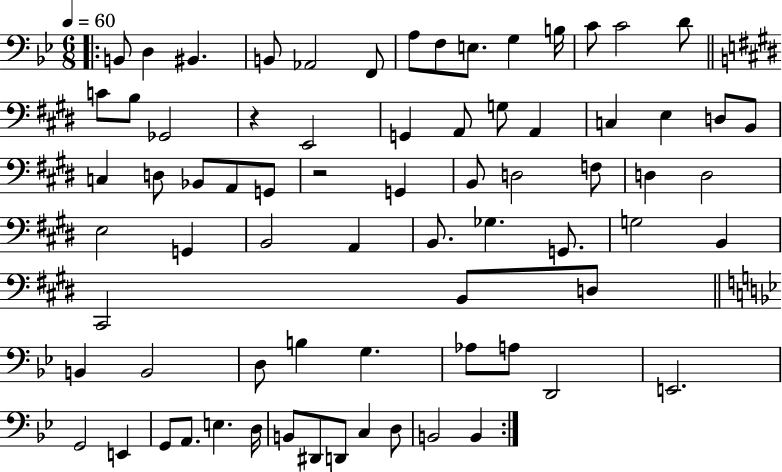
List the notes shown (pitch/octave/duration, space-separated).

B2/e D3/q B#2/q. B2/e Ab2/h F2/e A3/e F3/e E3/e. G3/q B3/s C4/e C4/h D4/e C4/e B3/e Gb2/h R/q E2/h G2/q A2/e G3/e A2/q C3/q E3/q D3/e B2/e C3/q D3/e Bb2/e A2/e G2/e R/h G2/q B2/e D3/h F3/e D3/q D3/h E3/h G2/q B2/h A2/q B2/e. Gb3/q. G2/e. G3/h B2/q C#2/h B2/e D3/e B2/q B2/h D3/e B3/q G3/q. Ab3/e A3/e D2/h E2/h. G2/h E2/q G2/e A2/e. E3/q. D3/s B2/e D#2/e D2/e C3/q D3/e B2/h B2/q